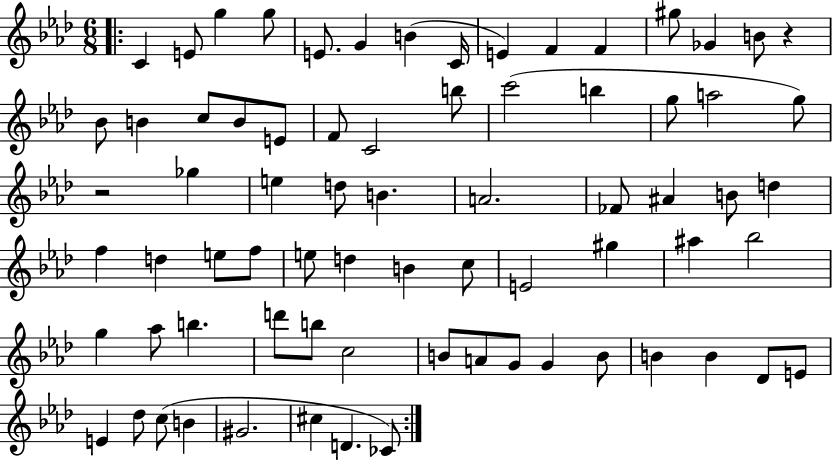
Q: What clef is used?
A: treble